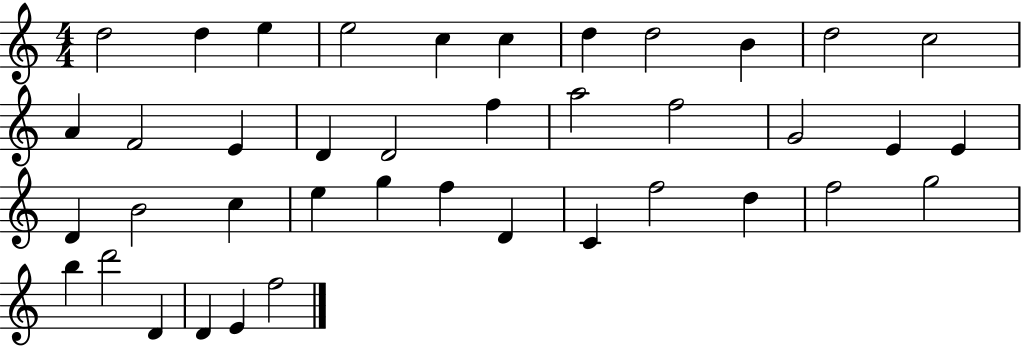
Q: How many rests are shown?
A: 0